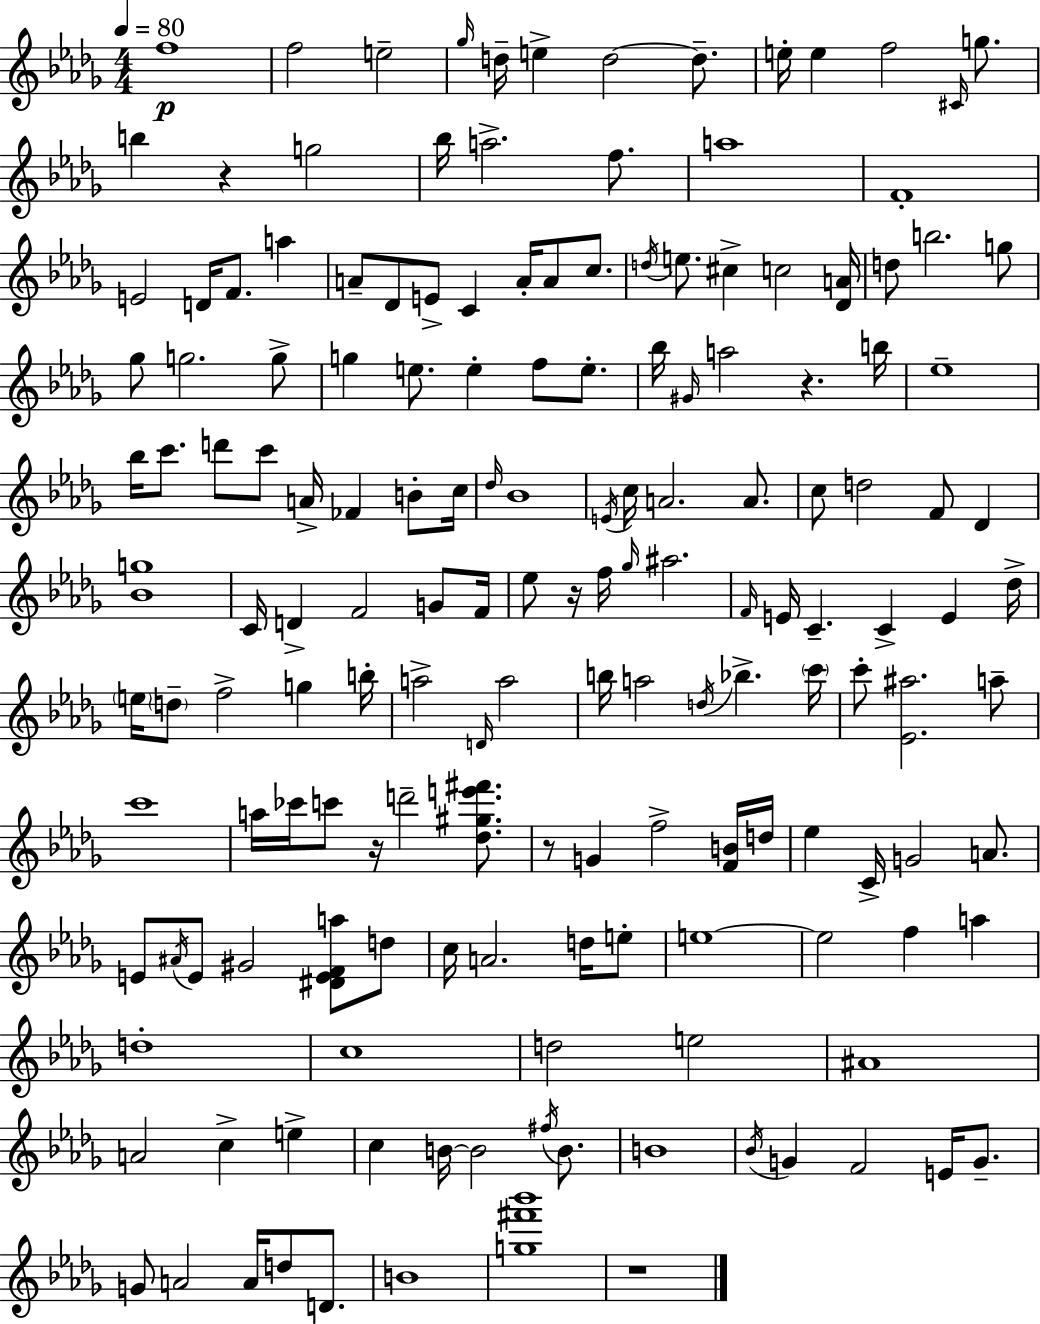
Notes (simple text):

F5/w F5/h E5/h {Gb5/s} D5/s E5/q D5/h D5/e. E5/s E5/q F5/h {C#4/s} G5/e. B5/q R/q G5/h Bb5/s A5/h. F5/e. A5/w F4/w E4/h D4/s F4/e. A5/q A4/e Db4/e E4/e C4/q A4/s A4/e C5/e. {D5/s} E5/e. C#5/q C5/h [Db4,A4]/s D5/e B5/h. G5/e Gb5/e G5/h. G5/e G5/q E5/e. E5/q F5/e E5/e. Bb5/s {G#4/s} A5/h R/q. B5/s Eb5/w Bb5/s C6/e. D6/e C6/e A4/s Fb4/q B4/e C5/s {Db5/s} Bb4/w {E4/s} C5/s A4/h. A4/e. C5/e D5/h F4/e Db4/q [Bb4,G5]/w C4/s D4/q F4/h G4/e F4/s Eb5/e R/s F5/s {Gb5/s} A#5/h. {F4/s} E4/s C4/q. C4/q E4/q Db5/s E5/s D5/e F5/h G5/q B5/s A5/h {D4/s} A5/h B5/s A5/h {D5/s} Bb5/q. C6/s C6/e [Eb4,A#5]/h. A5/e C6/w A5/s Cb6/s C6/e R/s D6/h [Db5,G#5,E6,F#6]/e. R/e G4/q F5/h [F4,B4]/s D5/s Eb5/q C4/s G4/h A4/e. E4/e {A#4/s} E4/e G#4/h [D#4,E4,F4,A5]/e D5/e C5/s A4/h. D5/s E5/e E5/w E5/h F5/q A5/q D5/w C5/w D5/h E5/h A#4/w A4/h C5/q E5/q C5/q B4/s B4/h {F#5/s} B4/e. B4/w {Bb4/s} G4/q F4/h E4/s G4/e. G4/e A4/h A4/s D5/e D4/e. B4/w [G5,F#6,Bb6]/w R/w